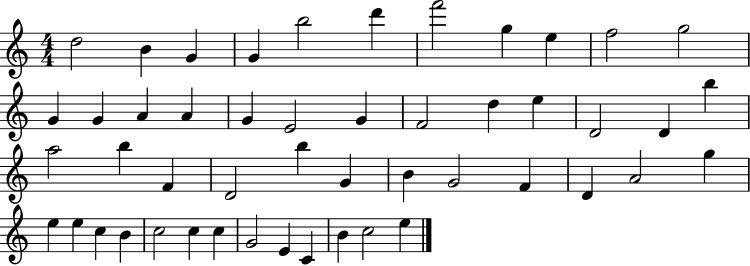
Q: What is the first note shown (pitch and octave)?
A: D5